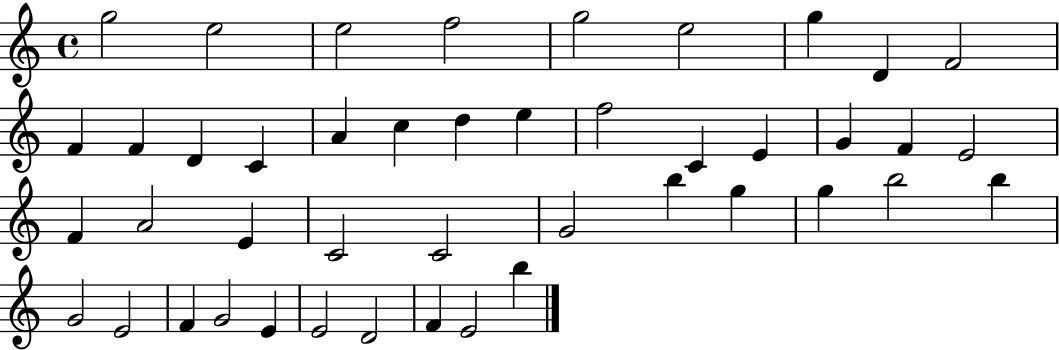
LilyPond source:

{
  \clef treble
  \time 4/4
  \defaultTimeSignature
  \key c \major
  g''2 e''2 | e''2 f''2 | g''2 e''2 | g''4 d'4 f'2 | \break f'4 f'4 d'4 c'4 | a'4 c''4 d''4 e''4 | f''2 c'4 e'4 | g'4 f'4 e'2 | \break f'4 a'2 e'4 | c'2 c'2 | g'2 b''4 g''4 | g''4 b''2 b''4 | \break g'2 e'2 | f'4 g'2 e'4 | e'2 d'2 | f'4 e'2 b''4 | \break \bar "|."
}